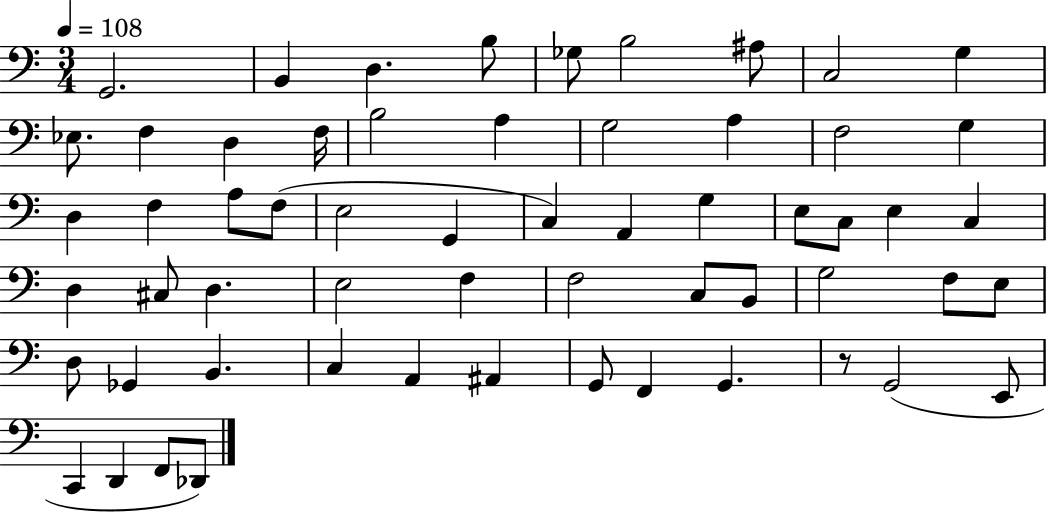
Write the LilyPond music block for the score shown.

{
  \clef bass
  \numericTimeSignature
  \time 3/4
  \key c \major
  \tempo 4 = 108
  g,2. | b,4 d4. b8 | ges8 b2 ais8 | c2 g4 | \break ees8. f4 d4 f16 | b2 a4 | g2 a4 | f2 g4 | \break d4 f4 a8 f8( | e2 g,4 | c4) a,4 g4 | e8 c8 e4 c4 | \break d4 cis8 d4. | e2 f4 | f2 c8 b,8 | g2 f8 e8 | \break d8 ges,4 b,4. | c4 a,4 ais,4 | g,8 f,4 g,4. | r8 g,2( e,8 | \break c,4 d,4 f,8 des,8) | \bar "|."
}